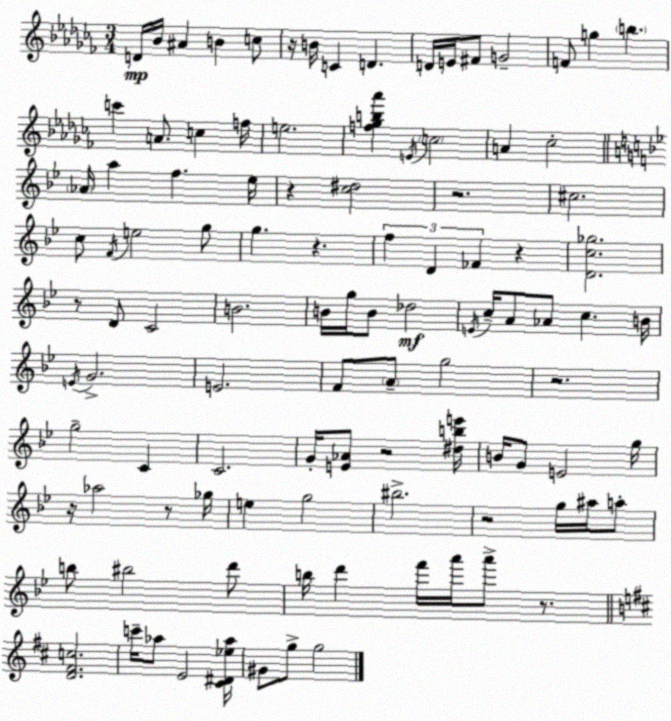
X:1
T:
M:3/4
L:1/8
K:Abm
!mp!=D/2 B/2 ^A2 =B2 =c | z/2 =B/2 =C2 =D3 | =D/2 =E/2 ^F !tenuto!=G4 | =F =g2 =b3 |
=c'2 =A3/2 =c2 =f/2 | =e6 | [=fg=ba']2 {/=E/2} =c4 | =A2 .c4 ||
K:Bb
_A/2 =a2 f3 e/2 | z2 [c^d]4 | z6 | ^c6 |
c {/F/2} =e4 g | g3 z3 | (3f2 D2 _F2 z2 | [Dc_g]6 |
z D C4 | =B6 | =B/2 g/2 =B !mf!_d4 | {/=E/2} !tenuto!c/2 A _A c3 =B/2 |
{/=E/2} !accent!G6 | =E6 | F !tenuto!A g4 | z6 |
!tenuto!g4 C2 | C6 | .G/2 [=E_A] z4 [^d=b=e']/2 | =B/2 G =E4 g/2 |
z/2 _a4 z _g/2 | =e2 g4 | !accent!^b6 | z4 g/2 ^a/2 .=a |
=b ^b4 d' | =b/2 d'2 f'/2 a'/2 !accent!a' z3/2 ||
K:D
[DF=c]6 | !tenuto!=c'/2 _a E4 [^C^D_e_a]/2 | ^G !accent!=g =g4 |]